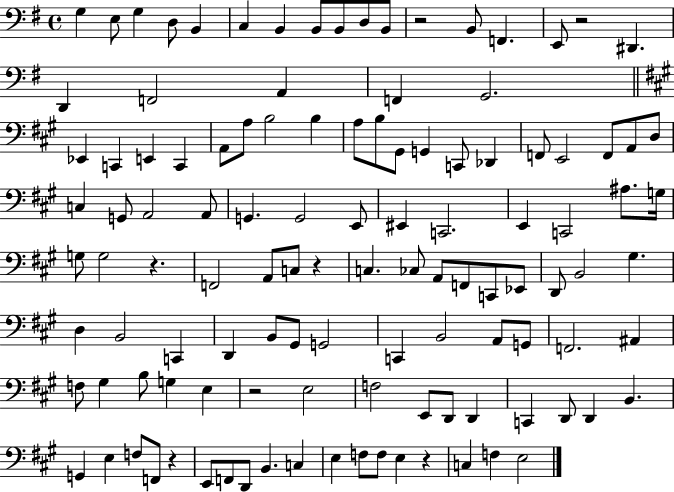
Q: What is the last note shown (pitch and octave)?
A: E3